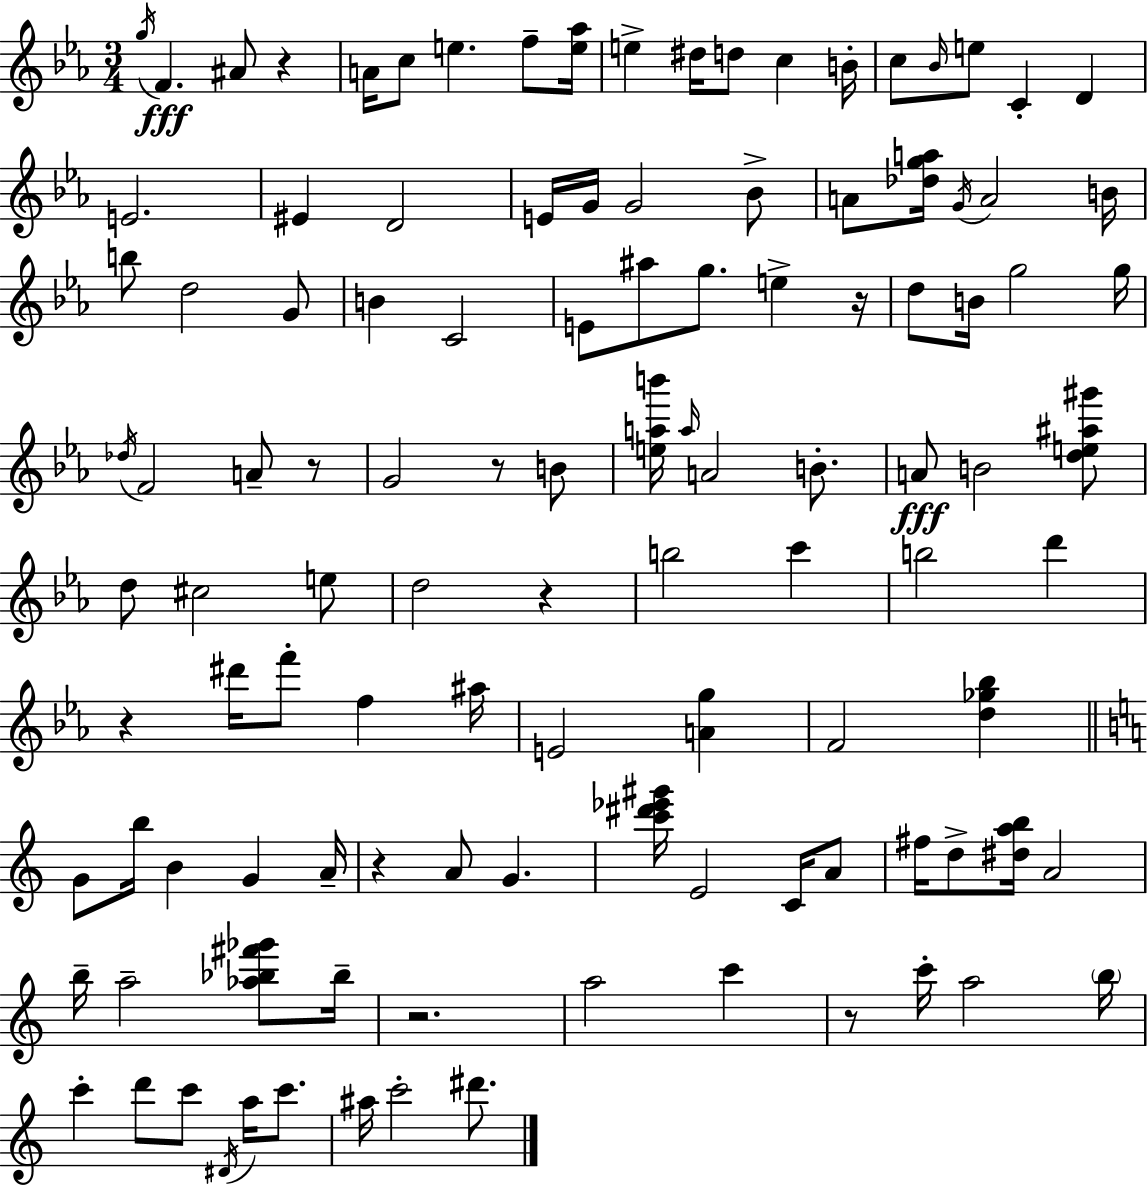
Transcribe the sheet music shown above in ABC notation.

X:1
T:
M:3/4
L:1/8
K:Cm
{/g/2} !fff!F3 ^A z2 | =A/2 c =e3 !tenuto!f [=e_a]/2 | !accent!=e2 ^d/2 =d c2 .=B/2 | c {B/2} =e .C2 D2 |
=E6 | ^E2 D4 | =E/2 G/2 G4 !accent!B | =A [_dg=a]/2 {/G/2} =A4 =B/2 |
=b d4 G | =B2 C4 | =E ^a g3/2 !accent!=e2 z/2 | d =B/2 g4 g/2 |
{/_d/2} F4 !tenuto!=A z | G4 z =B | [=e=a=b']/2 {=a/2} =A4 .=B3/2 | !fff!=A =B4 [d=e^a^g'] |
d ^c4 =e | d4 z2 | =b4 c'2 | =b4 d'2 |
z2 ^d'/2 .f' f2 ^a/2 | =E4 [=Ag]2 | F4 [d_gb]2 ||
K:C
G b/2 B2 G2 !tenuto!A/2 | z2 A G3 | [c'^d'_e'^g']/2 =E4 C/2 A | ^f/2 !accent!d [^dab]/2 A4 |
!tenuto!b/2 !tenuto!a4 [_a_b^f'_g'] !tenuto!_b/2 | z6 | a4 c'2 | z .c'/2 a4 b/2 |
.c'2 d' c' {/^D/2} a/2 c'3/2 | ^a/2 .c'4 ^d'3/2 |]